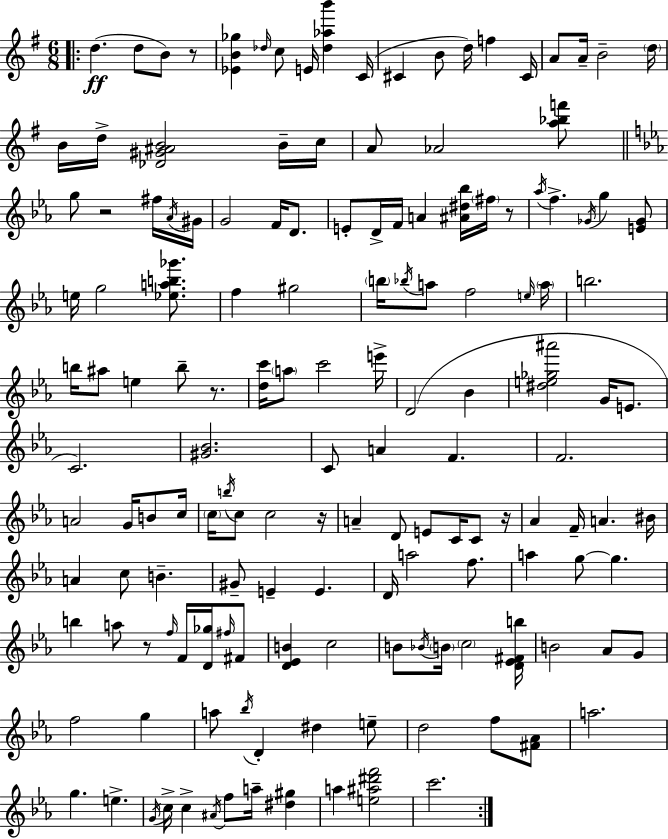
D5/q. D5/e B4/e R/e [Eb4,B4,Gb5]/q {Db5/s} C5/e E4/s [Db5,Ab5,B6]/q C4/s C#4/q B4/e D5/s F5/q C#4/s A4/e A4/s B4/h D5/s B4/s D5/s [Db4,G#4,A#4,B4]/h B4/s C5/s A4/e Ab4/h [A5,Bb5,F6]/e G5/e R/h F#5/s {Ab4/s} G#4/s G4/h F4/s D4/e. E4/e D4/s F4/s A4/q [A#4,D#5,Bb5]/s F#5/s R/e {Ab5/s} F5/q. {Gb4/s} G5/q [E4,Gb4]/e E5/s G5/h [Eb5,A5,B5,Gb6]/e. F5/q G#5/h B5/s {Bb5/s} A5/e F5/h {E5/s} A5/s B5/h. B5/s A#5/e E5/q B5/e R/e. [D5,C6]/s A5/e C6/h E6/s D4/h Bb4/q [D#5,E5,Gb5,A#6]/h G4/s E4/e. C4/h. [G#4,Bb4]/h. C4/e A4/q F4/q. F4/h. A4/h G4/s B4/e C5/s C5/s {B5/s} C5/e C5/h R/s A4/q D4/e E4/e C4/s C4/e R/s Ab4/q F4/s A4/q. B#4/s A4/q C5/e B4/q. G#4/e E4/q E4/q. D4/s A5/h F5/e. A5/q G5/e G5/q. B5/q A5/e R/e {F5/s} F4/s [D4,Gb5]/s {F#5/s} F#4/e [D4,Eb4,B4]/q C5/h B4/e {Bb4/s} B4/s C5/h [D4,Eb4,F#4,B5]/s B4/h Ab4/e G4/e F5/h G5/q A5/e {Bb5/s} D4/q D#5/q E5/e D5/h F5/e [F#4,Ab4]/e A5/h. G5/q. E5/q. {G4/s} C5/s C5/q {A#4/s} F5/e A5/s [D#5,G#5]/q A5/q [E5,A#5,D#6,F6]/h C6/h.